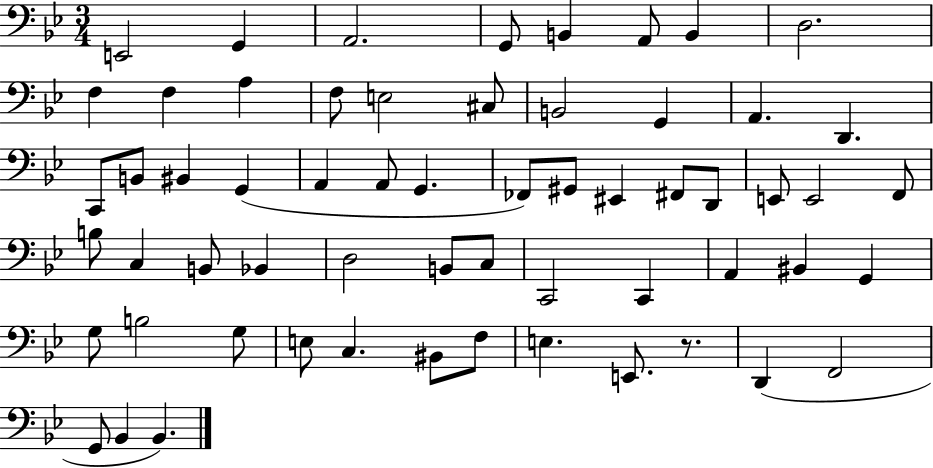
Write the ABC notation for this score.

X:1
T:
M:3/4
L:1/8
K:Bb clef=bass
=E,,4 G,,2 | A,,6 | G,, =B,,2 A,, =B,,2 | D,6 |
F,2 F,2 A,2 | F, =E,4 ^C, | =B,,4 G,,2 | A,,3 D,,3 |
C,, =B,, ^B,,2 (G,,2 | A,,2 A,, G,,3 | _F,,) ^G,, ^E,,2 ^F,, D,, | =E,, =E,,4 F,, |
=B, C,2 =B,, _B,,2 | D,4 =B,, C, | C,,4 C,,2 | A,,2 ^B,,2 G,,2 |
G, =B,4 G, | =E, C,3 ^B,, F, | =E,3 =E,,3/2 z3/2 | (D,,2 F,,4 |
G,, B,,2 B,,3) |]